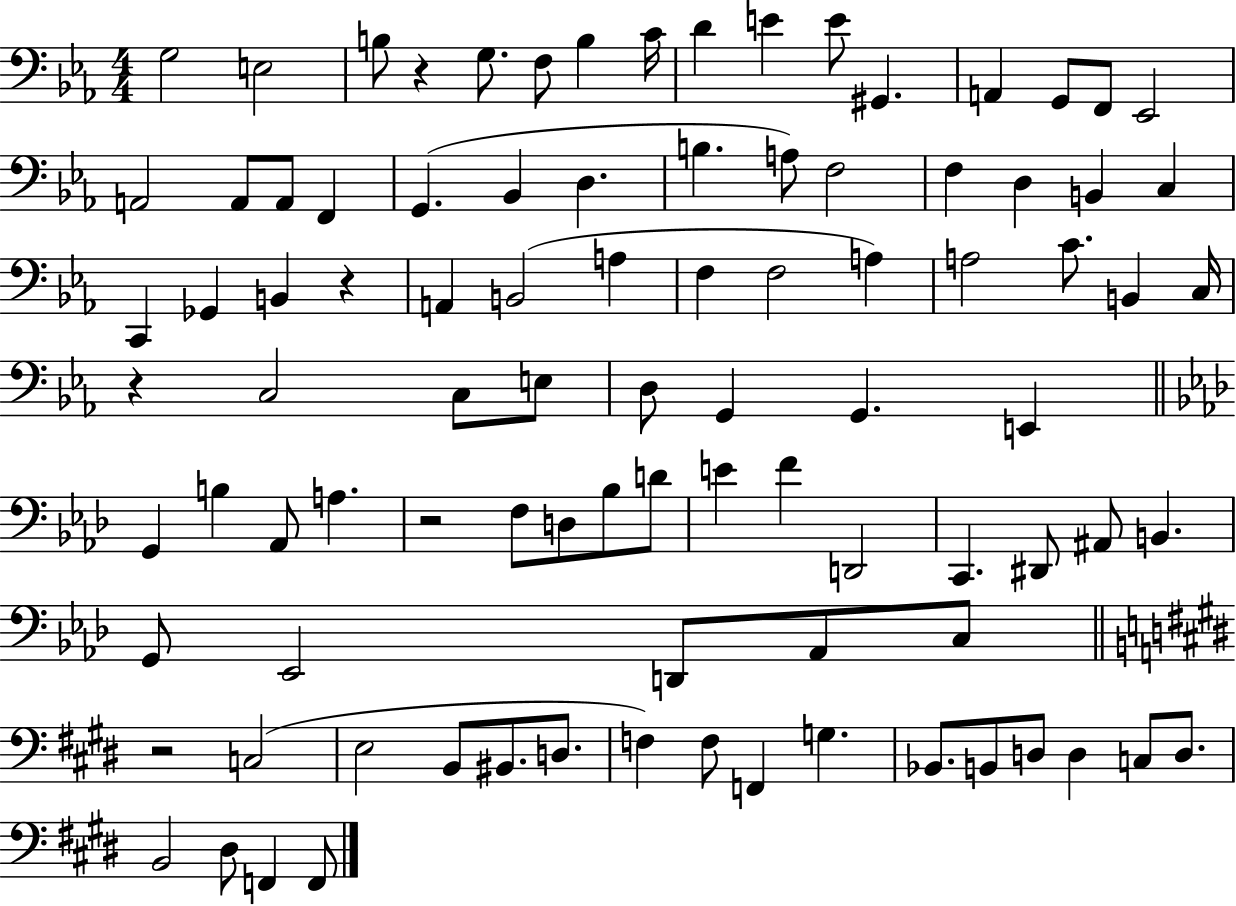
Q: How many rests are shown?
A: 5